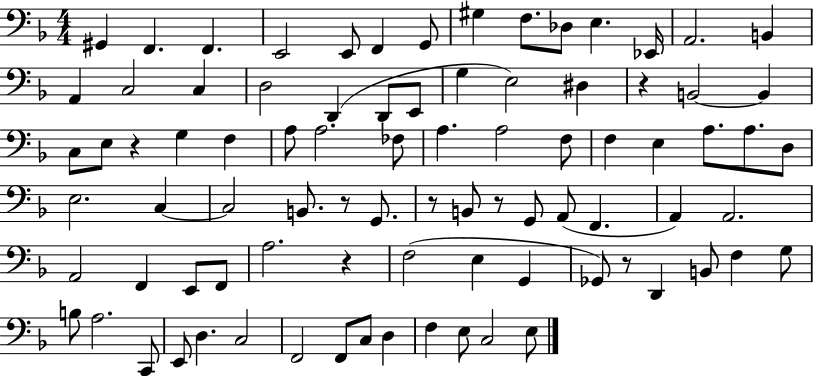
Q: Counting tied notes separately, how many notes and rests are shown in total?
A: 86